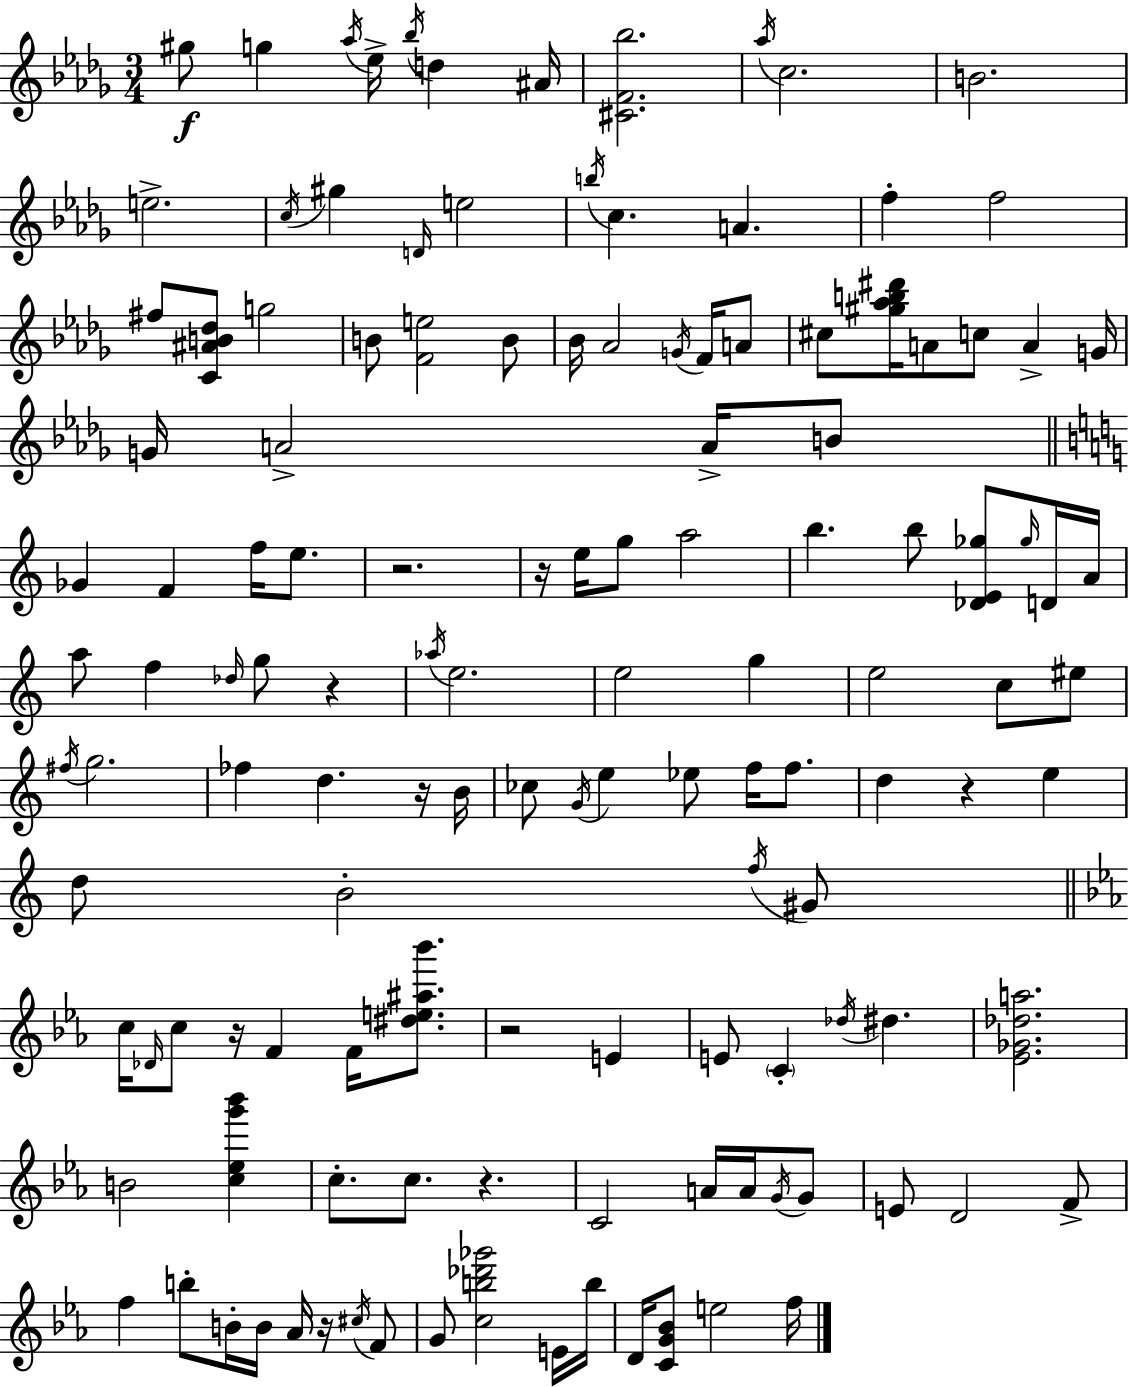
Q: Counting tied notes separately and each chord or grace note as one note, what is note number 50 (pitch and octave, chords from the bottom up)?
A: B5